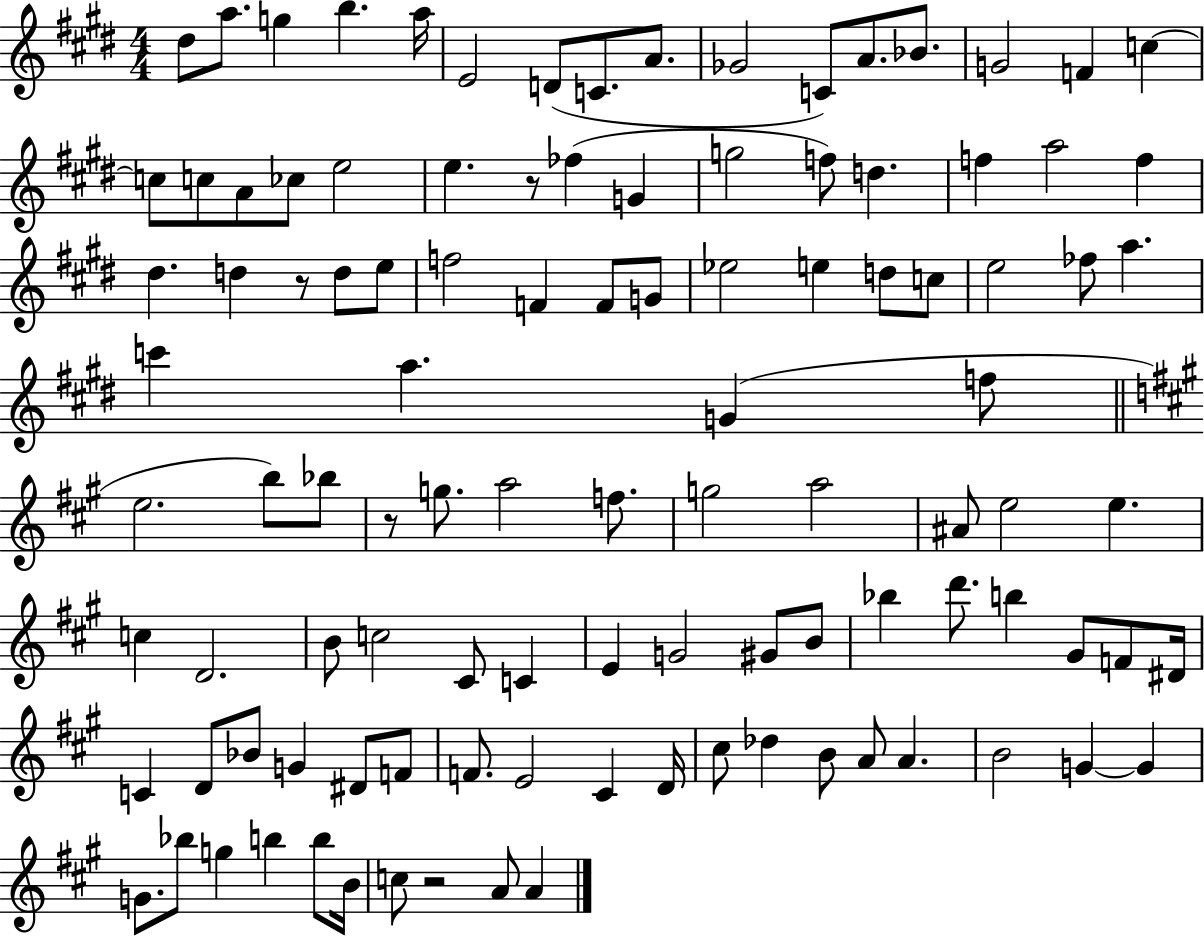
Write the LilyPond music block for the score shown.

{
  \clef treble
  \numericTimeSignature
  \time 4/4
  \key e \major
  dis''8 a''8. g''4 b''4. a''16 | e'2 d'8( c'8. a'8. | ges'2 c'8) a'8. bes'8. | g'2 f'4 c''4~ | \break c''8 c''8 a'8 ces''8 e''2 | e''4. r8 fes''4( g'4 | g''2 f''8) d''4. | f''4 a''2 f''4 | \break dis''4. d''4 r8 d''8 e''8 | f''2 f'4 f'8 g'8 | ees''2 e''4 d''8 c''8 | e''2 fes''8 a''4. | \break c'''4 a''4. g'4( f''8 | \bar "||" \break \key a \major e''2. b''8) bes''8 | r8 g''8. a''2 f''8. | g''2 a''2 | ais'8 e''2 e''4. | \break c''4 d'2. | b'8 c''2 cis'8 c'4 | e'4 g'2 gis'8 b'8 | bes''4 d'''8. b''4 gis'8 f'8 dis'16 | \break c'4 d'8 bes'8 g'4 dis'8 f'8 | f'8. e'2 cis'4 d'16 | cis''8 des''4 b'8 a'8 a'4. | b'2 g'4~ g'4 | \break g'8. bes''8 g''4 b''4 b''8 b'16 | c''8 r2 a'8 a'4 | \bar "|."
}